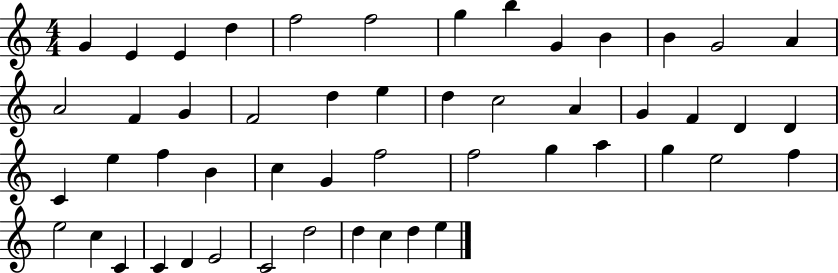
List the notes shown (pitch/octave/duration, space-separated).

G4/q E4/q E4/q D5/q F5/h F5/h G5/q B5/q G4/q B4/q B4/q G4/h A4/q A4/h F4/q G4/q F4/h D5/q E5/q D5/q C5/h A4/q G4/q F4/q D4/q D4/q C4/q E5/q F5/q B4/q C5/q G4/q F5/h F5/h G5/q A5/q G5/q E5/h F5/q E5/h C5/q C4/q C4/q D4/q E4/h C4/h D5/h D5/q C5/q D5/q E5/q